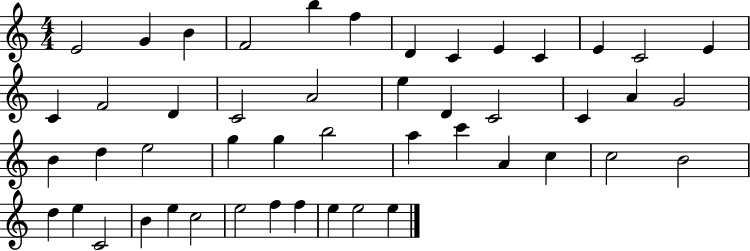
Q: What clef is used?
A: treble